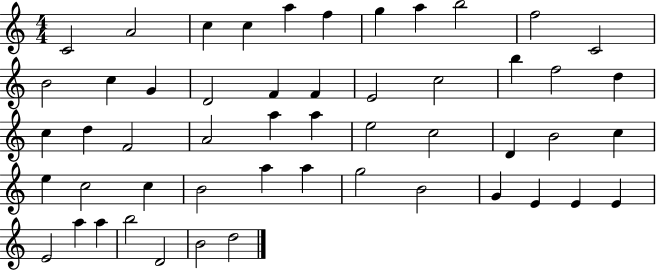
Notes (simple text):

C4/h A4/h C5/q C5/q A5/q F5/q G5/q A5/q B5/h F5/h C4/h B4/h C5/q G4/q D4/h F4/q F4/q E4/h C5/h B5/q F5/h D5/q C5/q D5/q F4/h A4/h A5/q A5/q E5/h C5/h D4/q B4/h C5/q E5/q C5/h C5/q B4/h A5/q A5/q G5/h B4/h G4/q E4/q E4/q E4/q E4/h A5/q A5/q B5/h D4/h B4/h D5/h